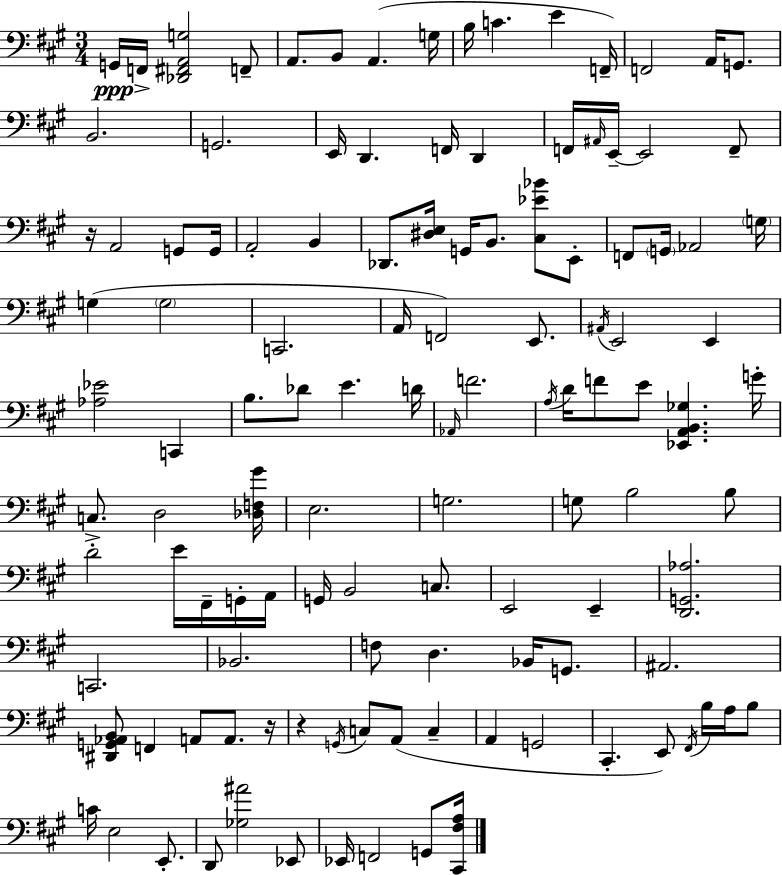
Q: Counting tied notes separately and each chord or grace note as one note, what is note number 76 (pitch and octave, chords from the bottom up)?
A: G2